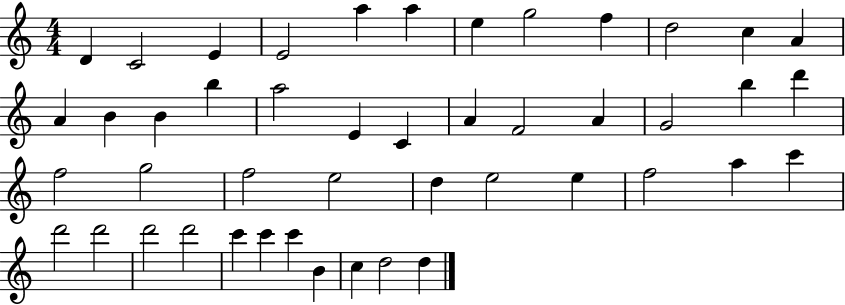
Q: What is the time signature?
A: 4/4